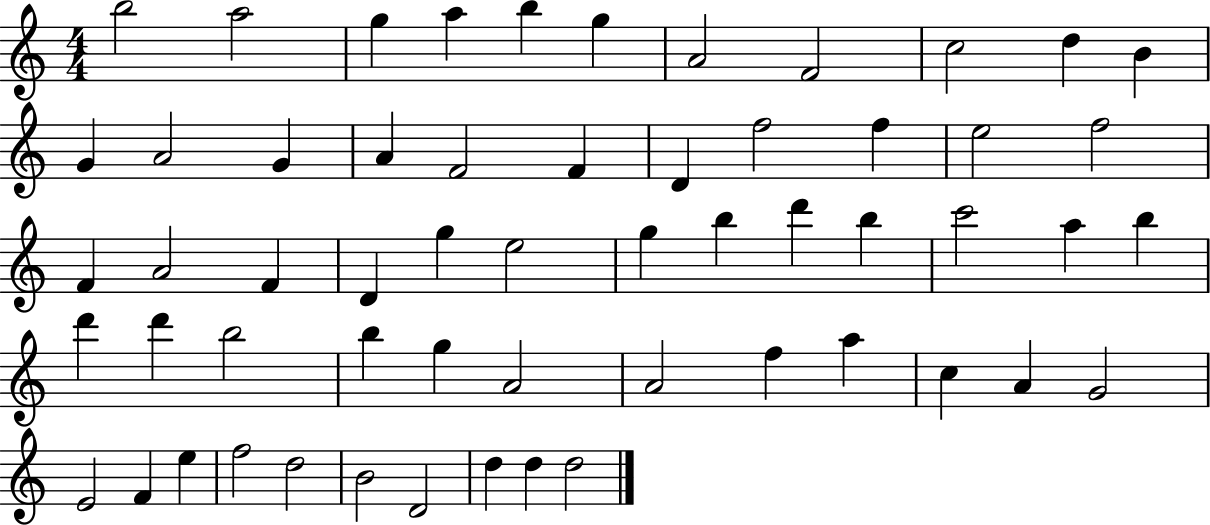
X:1
T:
M:4/4
L:1/8
K:C
b4 a4 | g2 a2 b2 g2 | A4 F4 | c4 d2 B2 |
G2 A4 G2 | A2 F4 F2 | D2 f4 f2 | e4 f4 |
F2 A4 F2 | D2 g2 e4 | g2 b2 d'2 b2 | c'4 a2 b2 |
d'2 d'2 b4 | b2 g2 A4 | A4 f2 a2 | c2 A2 G4 |
E4 F2 e2 | f4 d4 | B4 D4 | d2 d2 d4 |]